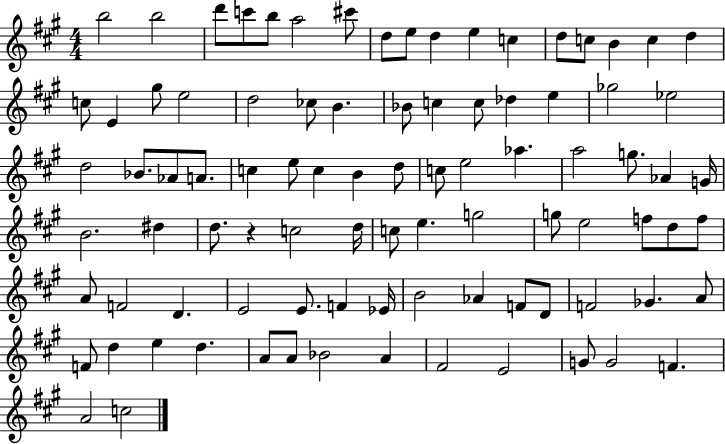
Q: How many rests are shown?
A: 1